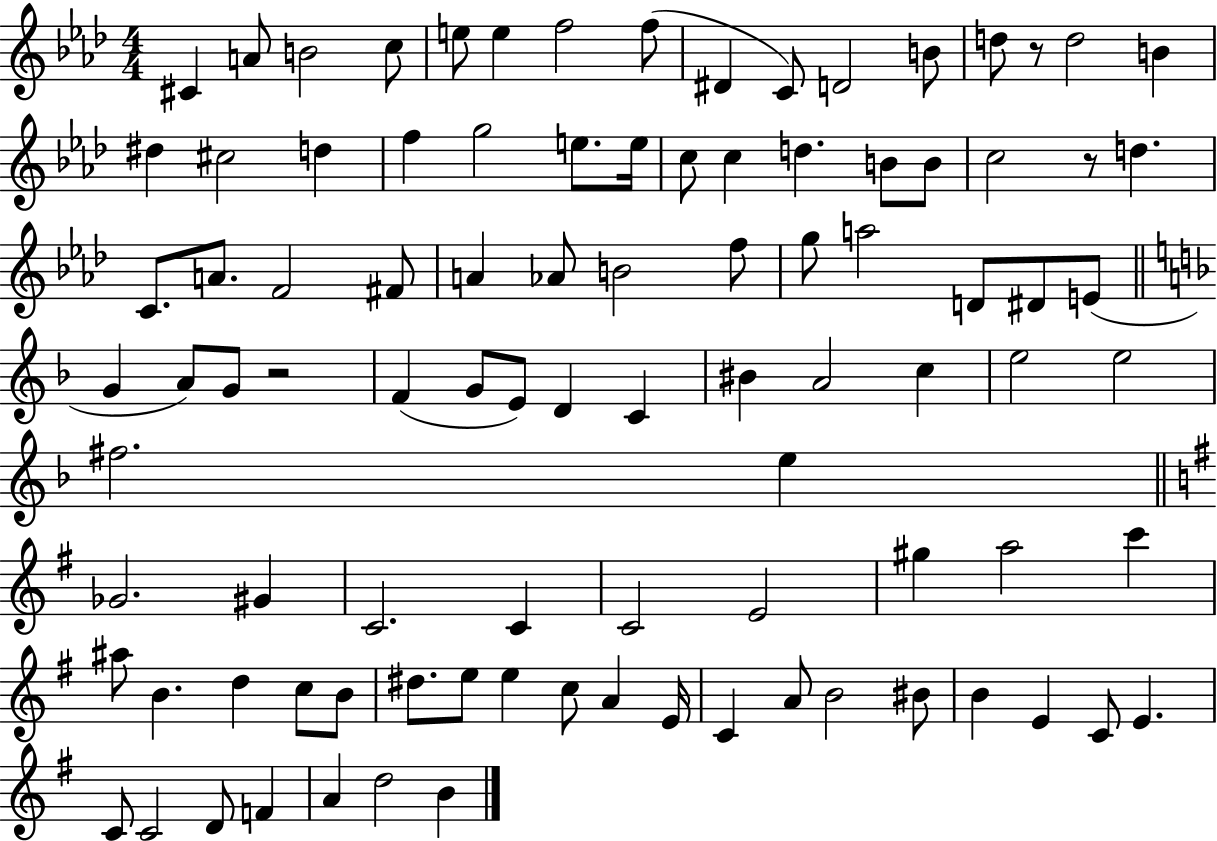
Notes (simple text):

C#4/q A4/e B4/h C5/e E5/e E5/q F5/h F5/e D#4/q C4/e D4/h B4/e D5/e R/e D5/h B4/q D#5/q C#5/h D5/q F5/q G5/h E5/e. E5/s C5/e C5/q D5/q. B4/e B4/e C5/h R/e D5/q. C4/e. A4/e. F4/h F#4/e A4/q Ab4/e B4/h F5/e G5/e A5/h D4/e D#4/e E4/e G4/q A4/e G4/e R/h F4/q G4/e E4/e D4/q C4/q B#4/q A4/h C5/q E5/h E5/h F#5/h. E5/q Gb4/h. G#4/q C4/h. C4/q C4/h E4/h G#5/q A5/h C6/q A#5/e B4/q. D5/q C5/e B4/e D#5/e. E5/e E5/q C5/e A4/q E4/s C4/q A4/e B4/h B#4/e B4/q E4/q C4/e E4/q. C4/e C4/h D4/e F4/q A4/q D5/h B4/q